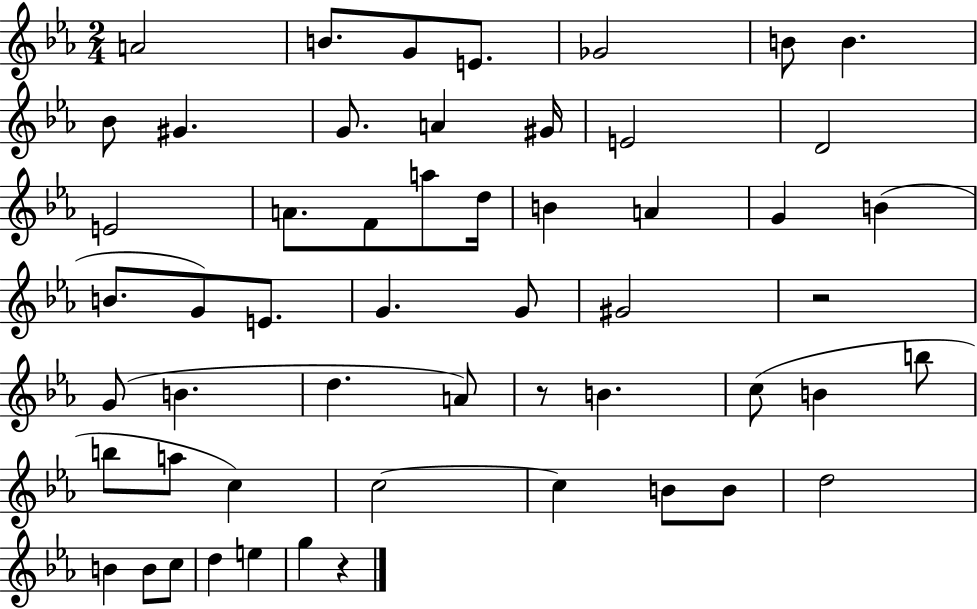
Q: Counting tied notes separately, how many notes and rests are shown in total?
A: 54